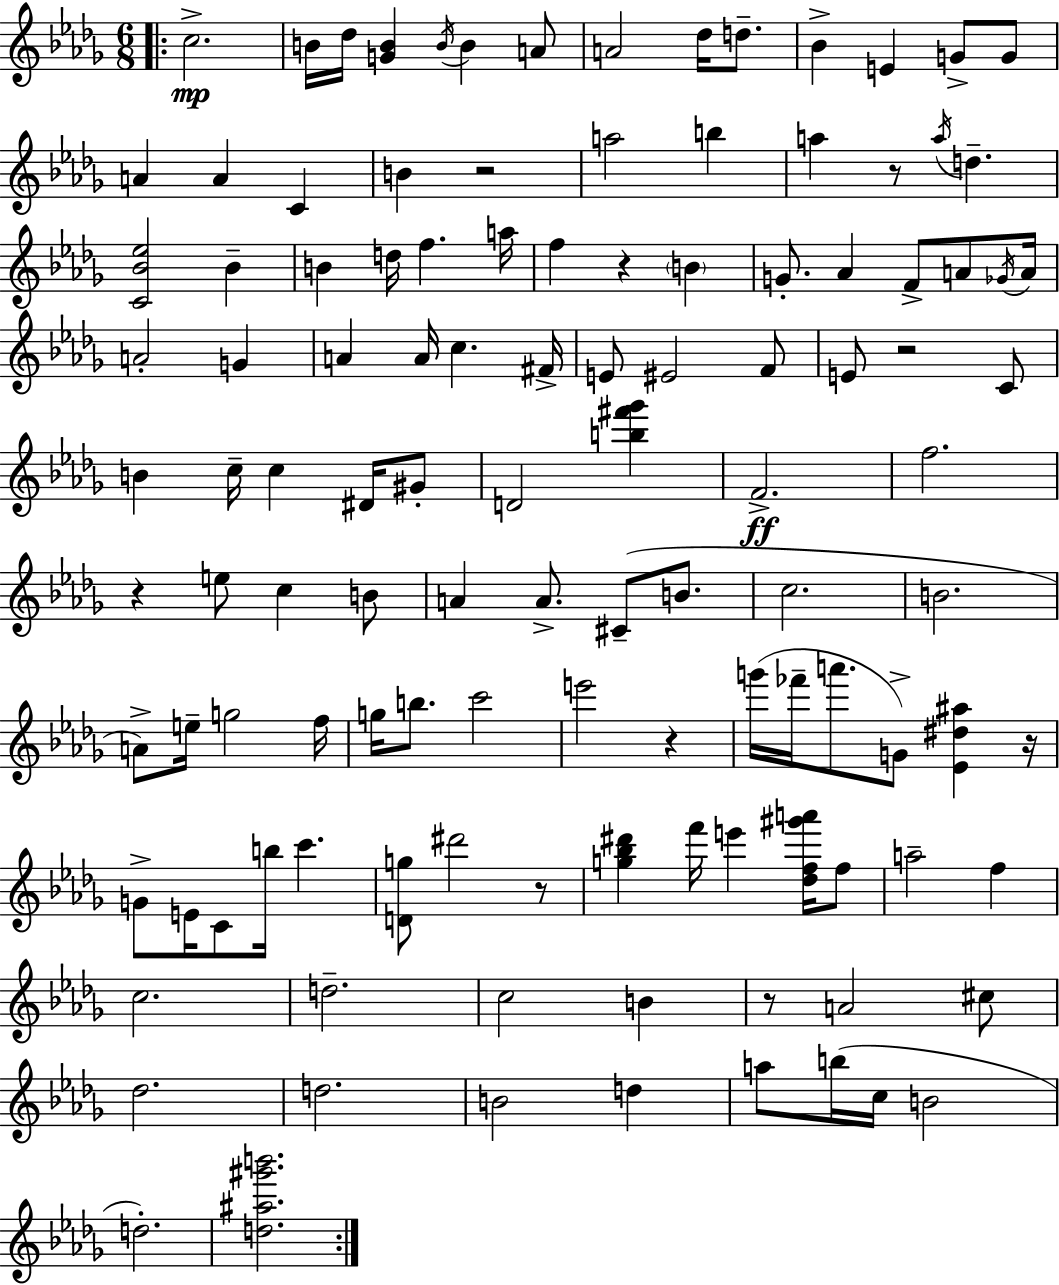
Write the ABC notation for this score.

X:1
T:
M:6/8
L:1/8
K:Bbm
|: !mp!!accent!c6 | =B/2 d/2 [=G=B]2 {/=B/2} =B2 =A | =A4 d/2 !tenuto!=d3/2 | !accent!B2 =E2 !accent!=G =G |
=A2 =A2 C2 | =B2 z4 | =a4 =b2 | =a2 z {/=a/2} !tenuto!=d3 |
[CBe]4 !tenuto!B2 | =B2 =d/2 f3 =a/2 | f2 z2 =B2 | .=G3/2 A2 !accent!F =A {/_G/2} =A/2 |
.=A4 =G2 | =A2 =A/2 c3 !accent!^F/2 | =E ^E4 F | =E z4 C |
=B2 !tenuto!c/2 c2 ^D/2 .^G | =D4 [=b^f'g']2 | !ff!!accent!F6 | f6 |
z2 =e c2 =B | =A2 !accent!=A3/2 (!tenuto!^C =B3/2 | c6 | =B6 |
!accent!=A) !tenuto!=e/2 =g4 f/2 | =g/2 =b3/2 c'4 | =e'4 z2 | (=g'/2 !tenuto!_f'/2 =a'3/2 !accent!=G) [E^d^a]2 z/2 |
!accent!=G =E/2 C =b/2 c'3 | [=D=g] ^d'4 z | [=gb^d']2 f'/2 =e'2 [_df^g'=a']/2 f | !tenuto!=a4 f2 |
c6 | !tenuto!=d6 | c4 =B2 | z =A4 ^c |
d6 | =d6 | =B4 =d2 | =a (=b/2 c/2 =B4 |
.=d6) | [=d^a^g'=b']6 :|